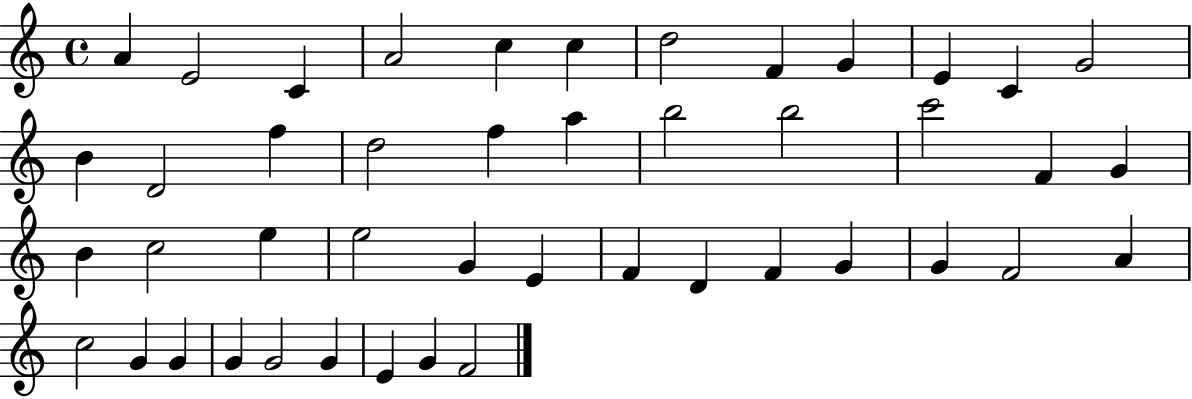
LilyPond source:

{
  \clef treble
  \time 4/4
  \defaultTimeSignature
  \key c \major
  a'4 e'2 c'4 | a'2 c''4 c''4 | d''2 f'4 g'4 | e'4 c'4 g'2 | \break b'4 d'2 f''4 | d''2 f''4 a''4 | b''2 b''2 | c'''2 f'4 g'4 | \break b'4 c''2 e''4 | e''2 g'4 e'4 | f'4 d'4 f'4 g'4 | g'4 f'2 a'4 | \break c''2 g'4 g'4 | g'4 g'2 g'4 | e'4 g'4 f'2 | \bar "|."
}